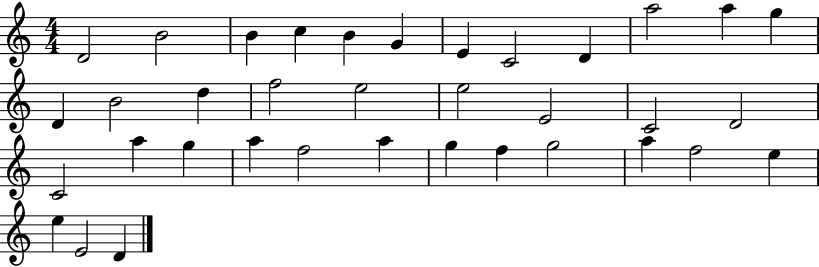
D4/h B4/h B4/q C5/q B4/q G4/q E4/q C4/h D4/q A5/h A5/q G5/q D4/q B4/h D5/q F5/h E5/h E5/h E4/h C4/h D4/h C4/h A5/q G5/q A5/q F5/h A5/q G5/q F5/q G5/h A5/q F5/h E5/q E5/q E4/h D4/q